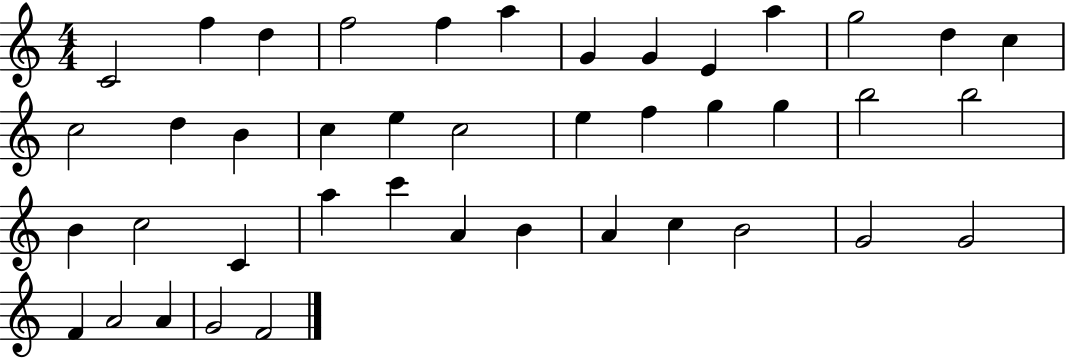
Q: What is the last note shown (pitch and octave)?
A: F4